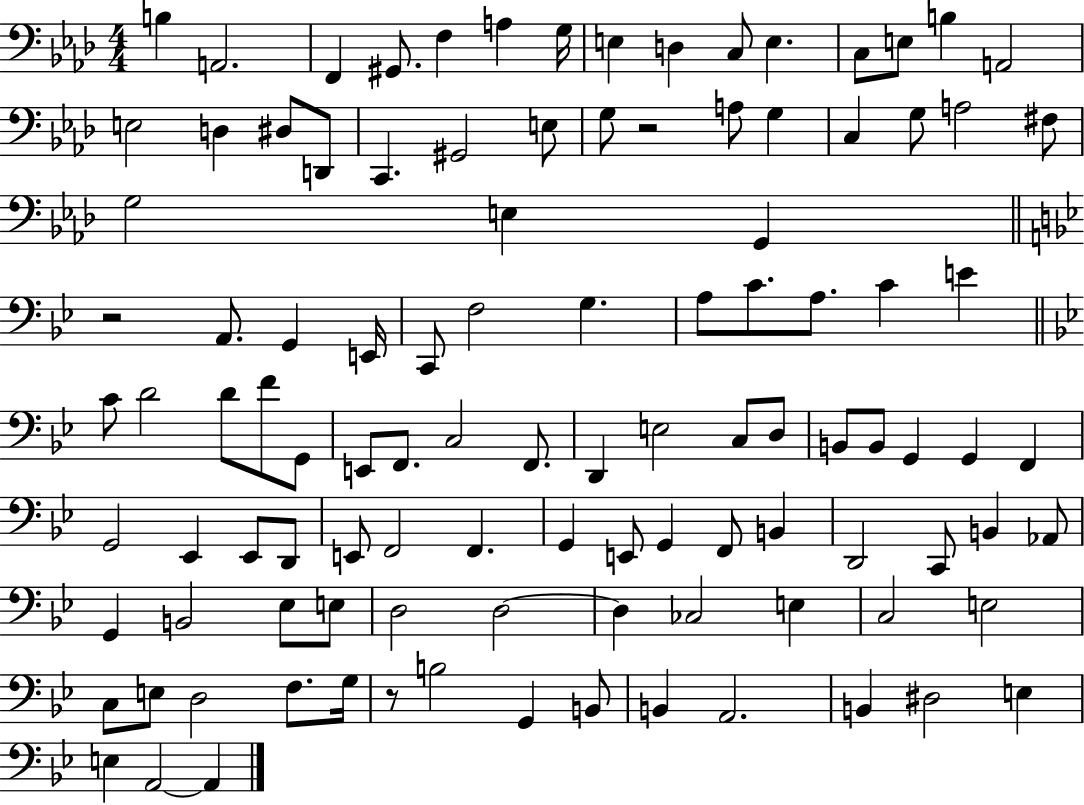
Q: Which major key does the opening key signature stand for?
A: Ab major